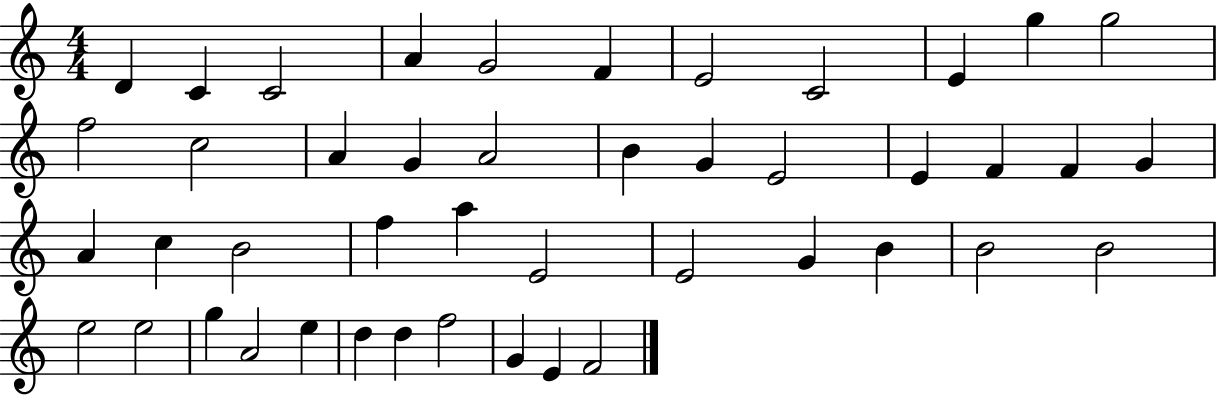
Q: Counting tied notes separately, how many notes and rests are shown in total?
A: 45